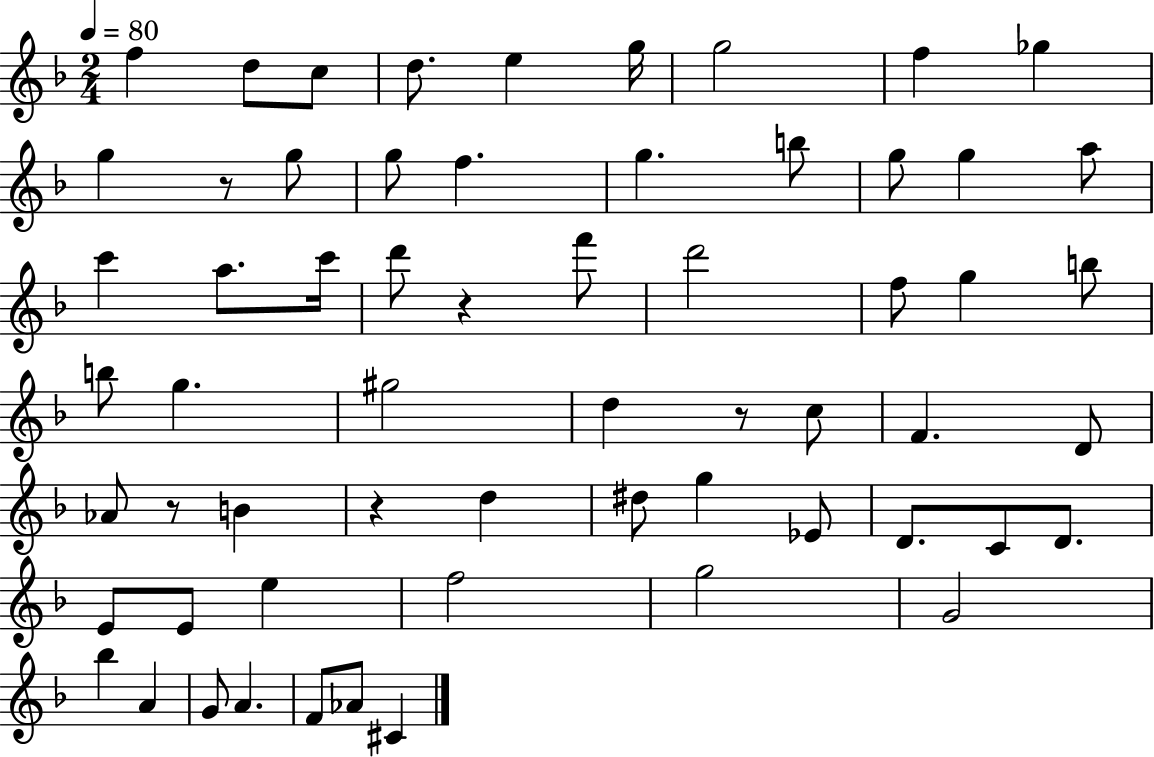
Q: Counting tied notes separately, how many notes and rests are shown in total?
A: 61